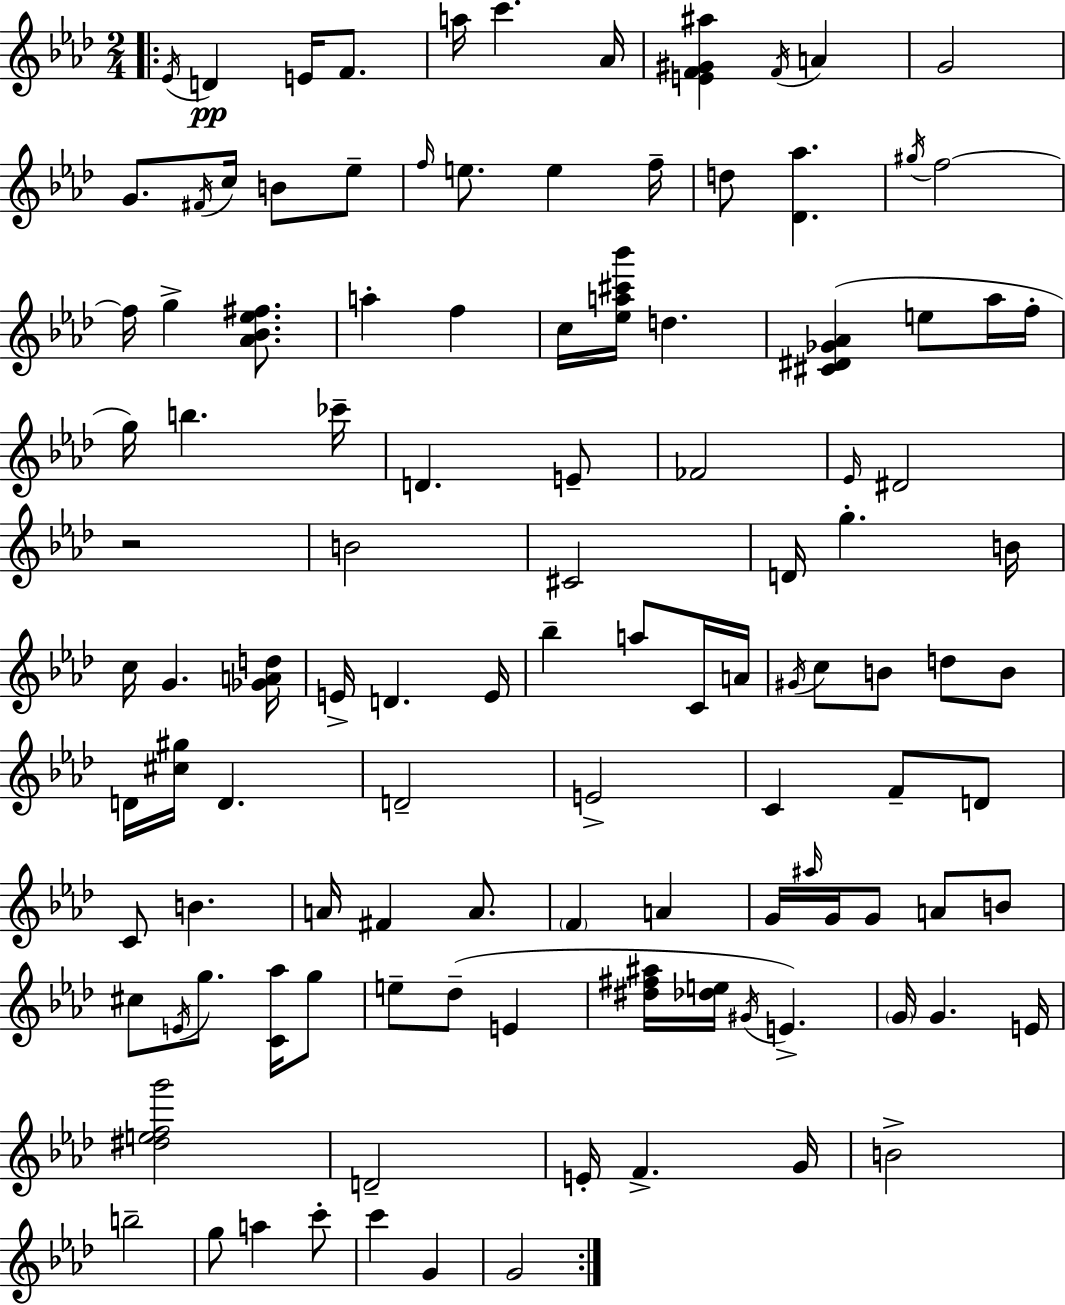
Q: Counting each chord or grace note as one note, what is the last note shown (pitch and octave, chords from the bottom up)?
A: G4